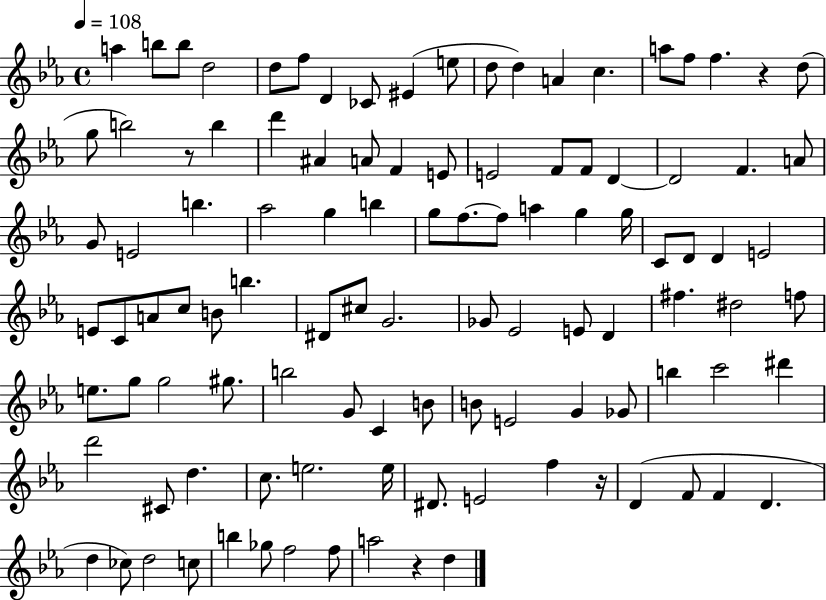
{
  \clef treble
  \time 4/4
  \defaultTimeSignature
  \key ees \major
  \tempo 4 = 108
  a''4 b''8 b''8 d''2 | d''8 f''8 d'4 ces'8 eis'4( e''8 | d''8 d''4) a'4 c''4. | a''8 f''8 f''4. r4 d''8( | \break g''8 b''2) r8 b''4 | d'''4 ais'4 a'8 f'4 e'8 | e'2 f'8 f'8 d'4~ | d'2 f'4. a'8 | \break g'8 e'2 b''4. | aes''2 g''4 b''4 | g''8 f''8.~ f''8 a''4 g''4 g''16 | c'8 d'8 d'4 e'2 | \break e'8 c'8 a'8 c''8 b'8 b''4. | dis'8 cis''8 g'2. | ges'8 ees'2 e'8 d'4 | fis''4. dis''2 f''8 | \break e''8. g''8 g''2 gis''8. | b''2 g'8 c'4 b'8 | b'8 e'2 g'4 ges'8 | b''4 c'''2 dis'''4 | \break d'''2 cis'8 d''4. | c''8. e''2. e''16 | dis'8. e'2 f''4 r16 | d'4( f'8 f'4 d'4. | \break d''4 ces''8) d''2 c''8 | b''4 ges''8 f''2 f''8 | a''2 r4 d''4 | \bar "|."
}